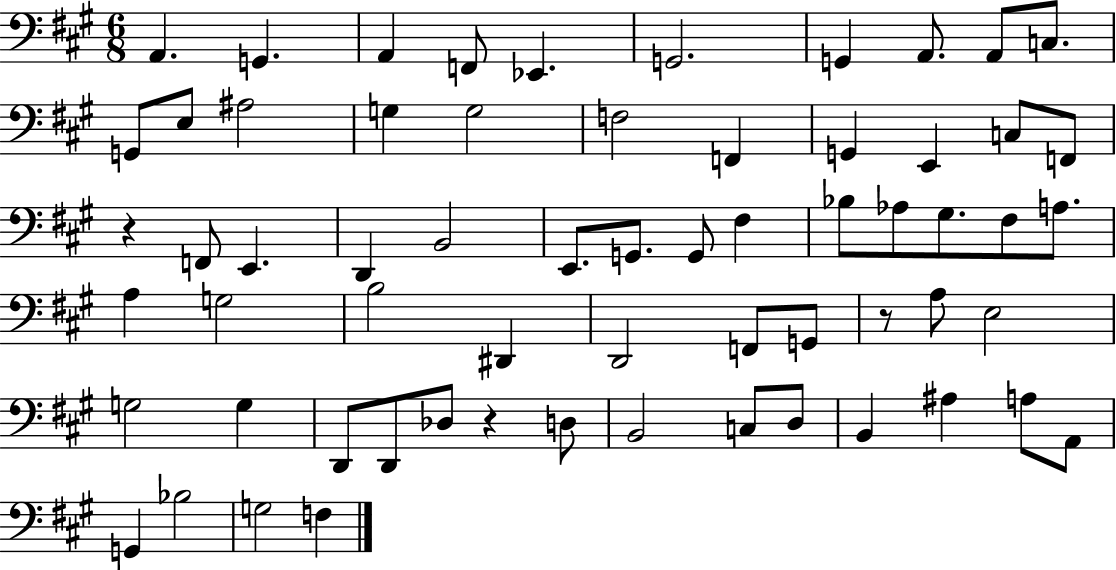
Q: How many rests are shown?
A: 3